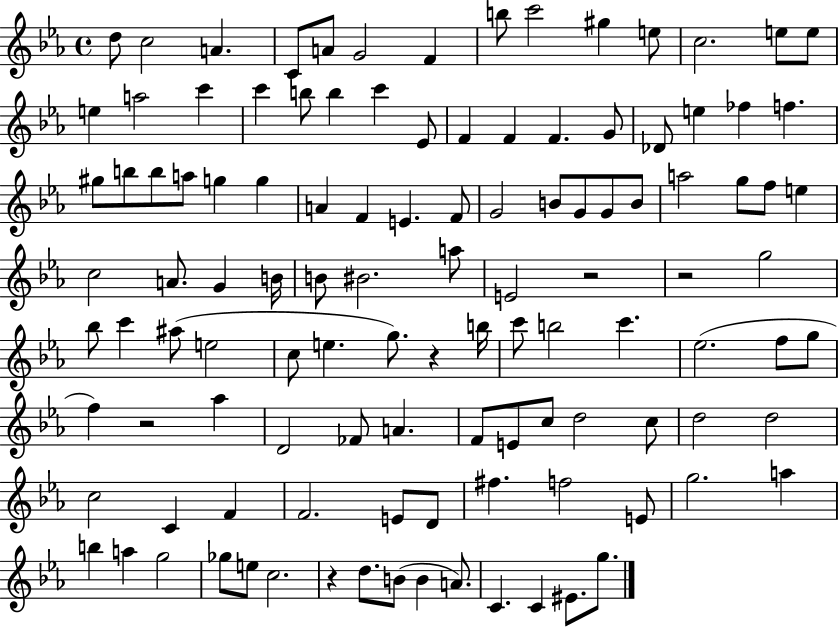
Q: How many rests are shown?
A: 5